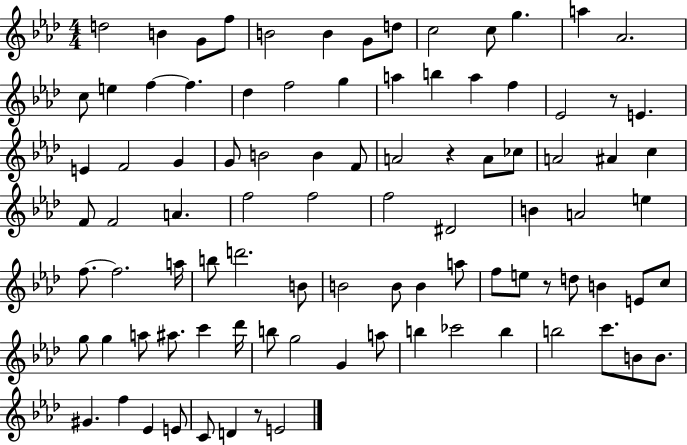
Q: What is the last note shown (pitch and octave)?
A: E4